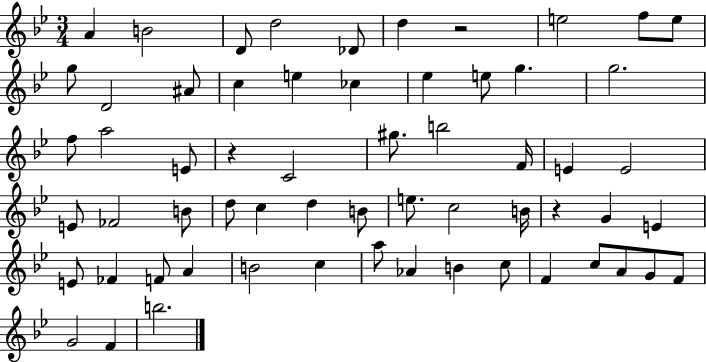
A4/q B4/h D4/e D5/h Db4/e D5/q R/h E5/h F5/e E5/e G5/e D4/h A#4/e C5/q E5/q Cb5/q Eb5/q E5/e G5/q. G5/h. F5/e A5/h E4/e R/q C4/h G#5/e. B5/h F4/s E4/q E4/h E4/e Fb4/h B4/e D5/e C5/q D5/q B4/e E5/e. C5/h B4/s R/q G4/q E4/q E4/e Fb4/q F4/e A4/q B4/h C5/q A5/e Ab4/q B4/q C5/e F4/q C5/e A4/e G4/e F4/e G4/h F4/q B5/h.